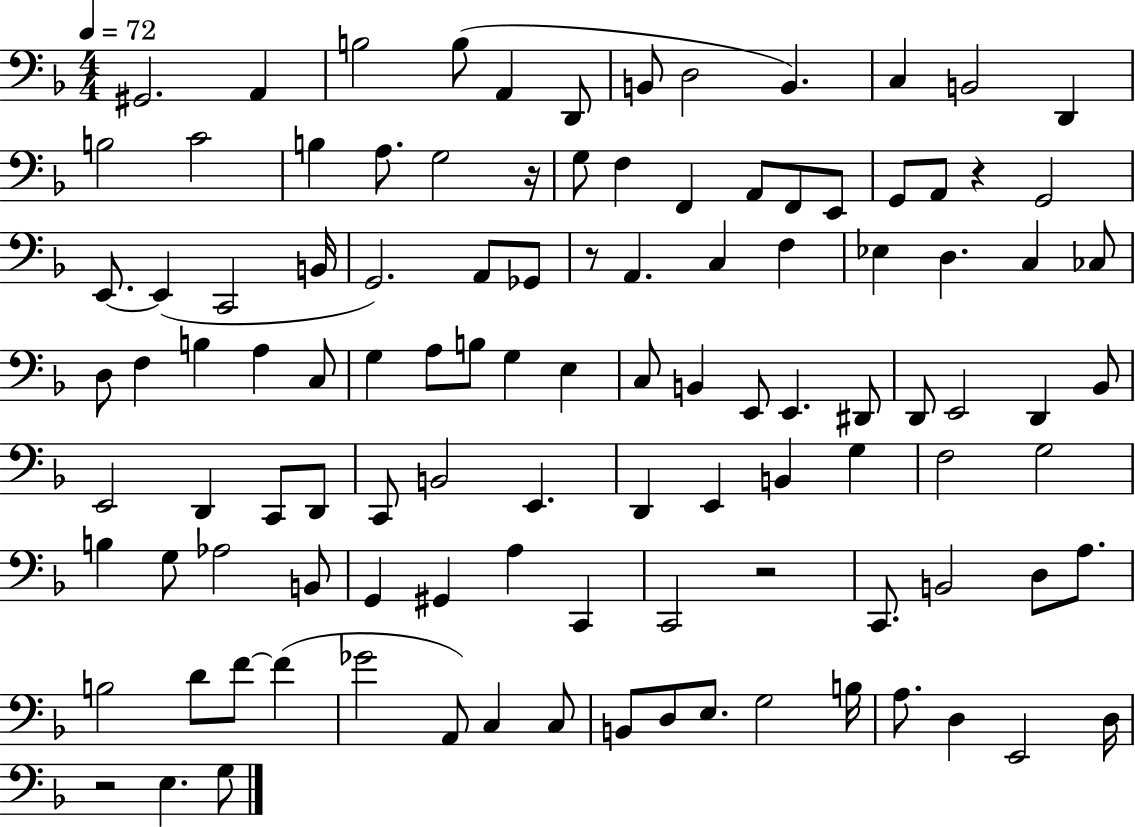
{
  \clef bass
  \numericTimeSignature
  \time 4/4
  \key f \major
  \tempo 4 = 72
  gis,2. a,4 | b2 b8( a,4 d,8 | b,8 d2 b,4.) | c4 b,2 d,4 | \break b2 c'2 | b4 a8. g2 r16 | g8 f4 f,4 a,8 f,8 e,8 | g,8 a,8 r4 g,2 | \break e,8.~ e,4( c,2 b,16 | g,2.) a,8 ges,8 | r8 a,4. c4 f4 | ees4 d4. c4 ces8 | \break d8 f4 b4 a4 c8 | g4 a8 b8 g4 e4 | c8 b,4 e,8 e,4. dis,8 | d,8 e,2 d,4 bes,8 | \break e,2 d,4 c,8 d,8 | c,8 b,2 e,4. | d,4 e,4 b,4 g4 | f2 g2 | \break b4 g8 aes2 b,8 | g,4 gis,4 a4 c,4 | c,2 r2 | c,8. b,2 d8 a8. | \break b2 d'8 f'8~ f'4( | ges'2 a,8) c4 c8 | b,8 d8 e8. g2 b16 | a8. d4 e,2 d16 | \break r2 e4. g8 | \bar "|."
}